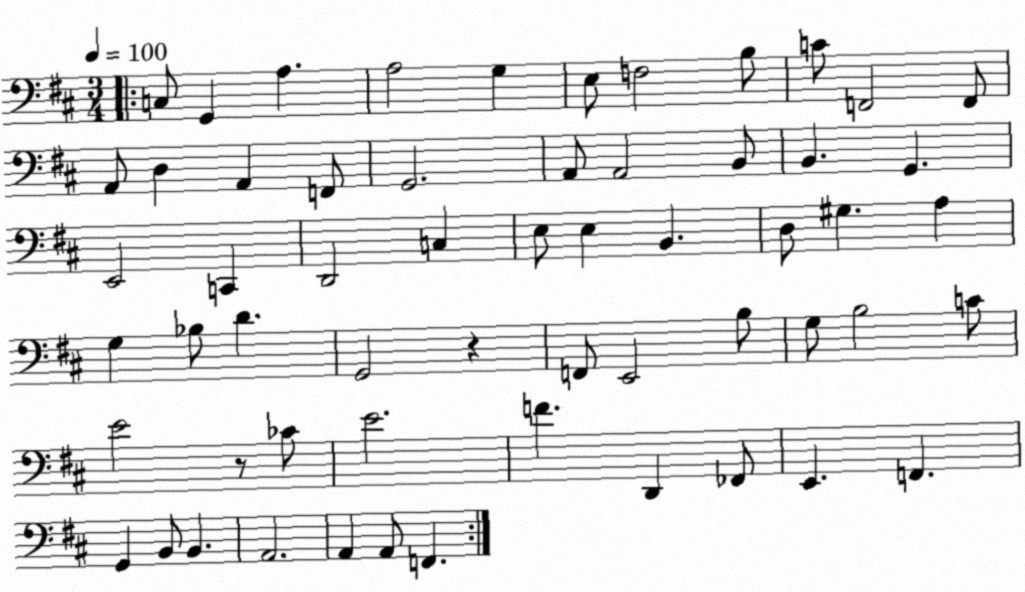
X:1
T:
M:3/4
L:1/8
Q:1/4=100
K:D clef=bass
|: =C, G,,2 A,3 | A,4 G,2 | E, =F,4 B, | =C =F,,4 =F,, |
A,, D,2 A,,2 =F,, | G,,6 | A,, A,,4 B,, | B,,3 G,,3 |
E,,4 =C,,2 | D,,4 =C,2 | E, E,2 B,,3 | D, ^G,3 A,2 |
G,2 _B, D3 | G,,4 z2 | =F,, E,,4 B, | G, B,4 =C |
E4 z _C | E6 | =F3 D,,2 _F,, | E,,3 =F,,3 |
G,,2 B,, B,,3 | A,,6 | A,,2 A,, =F,,3 :|